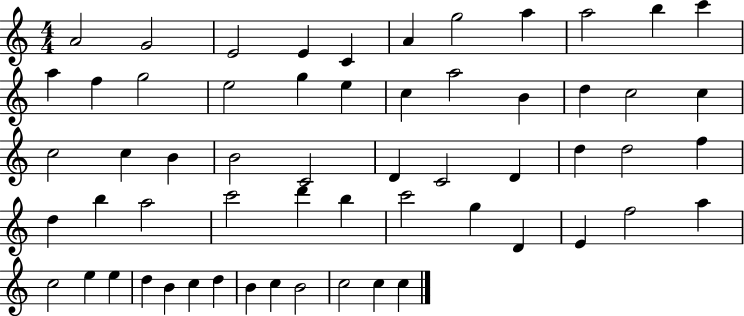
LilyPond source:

{
  \clef treble
  \numericTimeSignature
  \time 4/4
  \key c \major
  a'2 g'2 | e'2 e'4 c'4 | a'4 g''2 a''4 | a''2 b''4 c'''4 | \break a''4 f''4 g''2 | e''2 g''4 e''4 | c''4 a''2 b'4 | d''4 c''2 c''4 | \break c''2 c''4 b'4 | b'2 c'2 | d'4 c'2 d'4 | d''4 d''2 f''4 | \break d''4 b''4 a''2 | c'''2 d'''4 b''4 | c'''2 g''4 d'4 | e'4 f''2 a''4 | \break c''2 e''4 e''4 | d''4 b'4 c''4 d''4 | b'4 c''4 b'2 | c''2 c''4 c''4 | \break \bar "|."
}